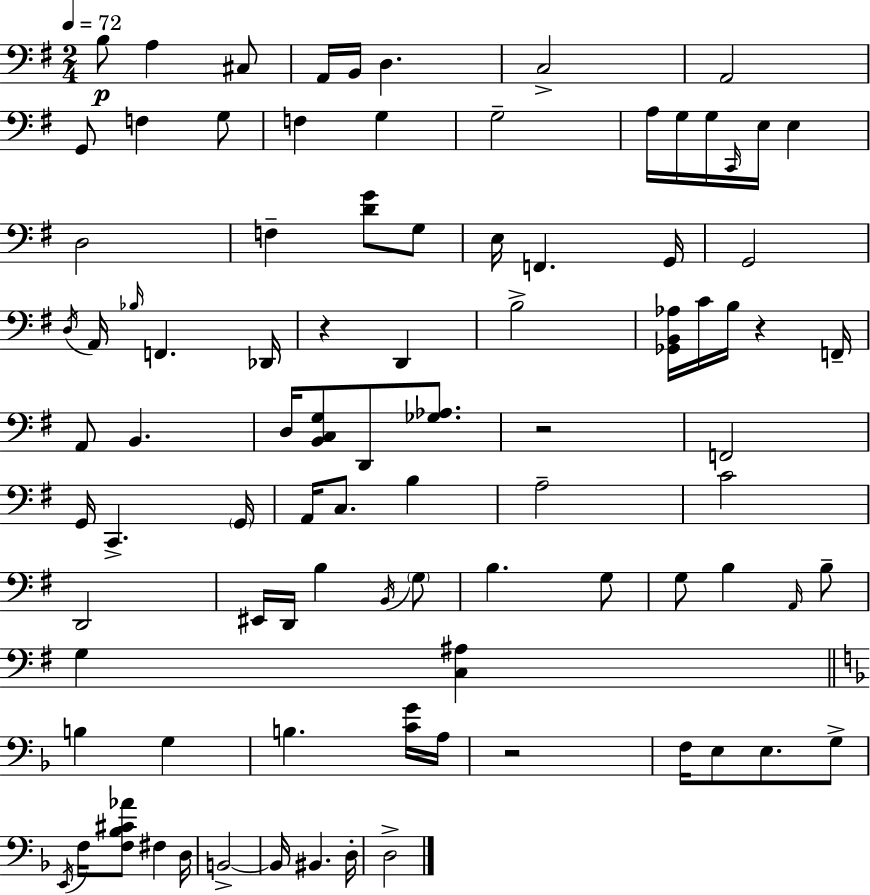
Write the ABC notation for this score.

X:1
T:
M:2/4
L:1/8
Q:1/4=72
K:Em clef=bass
!p!B, A,2 ^C, | A,,/2 B,,/2 D,3 | !accent!C,4 | A,,4 |
G,, =F,2 G, | =F,2 G,2 | !tenuto!G,4 | A,/2 G,/2 G,/2 {C,,/2} E,/2 E,2 |
D,4 | !tenuto!=F,2 [DG] G, | E,/2 =F,,3 G,,/2 | G,,4 |
{/D,/2} A,,/2 {_B,/2} =F,,3 _D,,/2 | z2 D,,2 | !accent!B,4 | [_G,,B,,_A,]/2 C/2 B,/2 z2 !tenuto!=F,,/2 |
A,, B,,3 | D,/2 [B,,C,G,] D,, [_G,_A,]3/2 | z4 | =F,,4 |
G,,/2 !accent!C,,3 G,,/2 | A,,/2 C,3/2 B,2 | !tenuto!A,4 | C4 |
D,,4 | ^E,,/2 D,,/2 B,2 {/B,,/2} G, | B,3 G, | G, B,2 {A,,/2} !tenuto!B, |
G,2 [C,^A,]2 ||
K:Dm clef=bass
=B,2 G,2 | =B,3 [CG]/2 A,/2 | z4 | F,/2 E, E,3/2 !accent!G, |
{/E,,/2} F,/2 [F,B,^C_A] ^F,2 D,/2 | !accent!=B,,4- | =B,,/2 ^B,,3 .D,/2 | !accent!D,4 |]